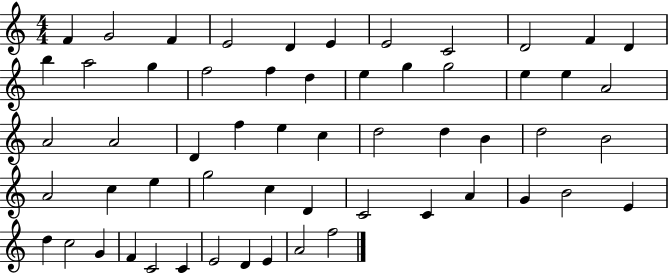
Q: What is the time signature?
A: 4/4